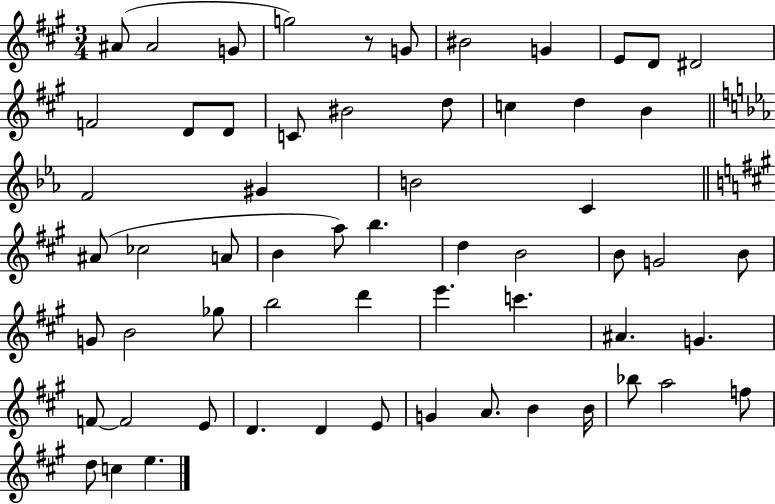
A#4/e A#4/h G4/e G5/h R/e G4/e B#4/h G4/q E4/e D4/e D#4/h F4/h D4/e D4/e C4/e B#4/h D5/e C5/q D5/q B4/q F4/h G#4/q B4/h C4/q A#4/e Cb5/h A4/e B4/q A5/e B5/q. D5/q B4/h B4/e G4/h B4/e G4/e B4/h Gb5/e B5/h D6/q E6/q. C6/q. A#4/q. G4/q. F4/e F4/h E4/e D4/q. D4/q E4/e G4/q A4/e. B4/q B4/s Bb5/e A5/h F5/e D5/e C5/q E5/q.